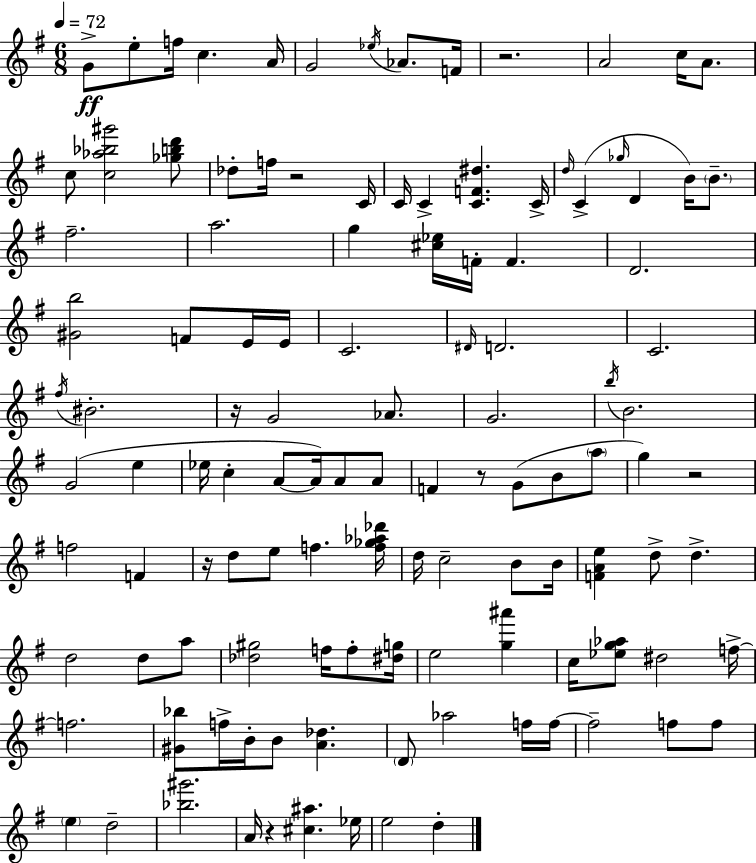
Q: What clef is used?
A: treble